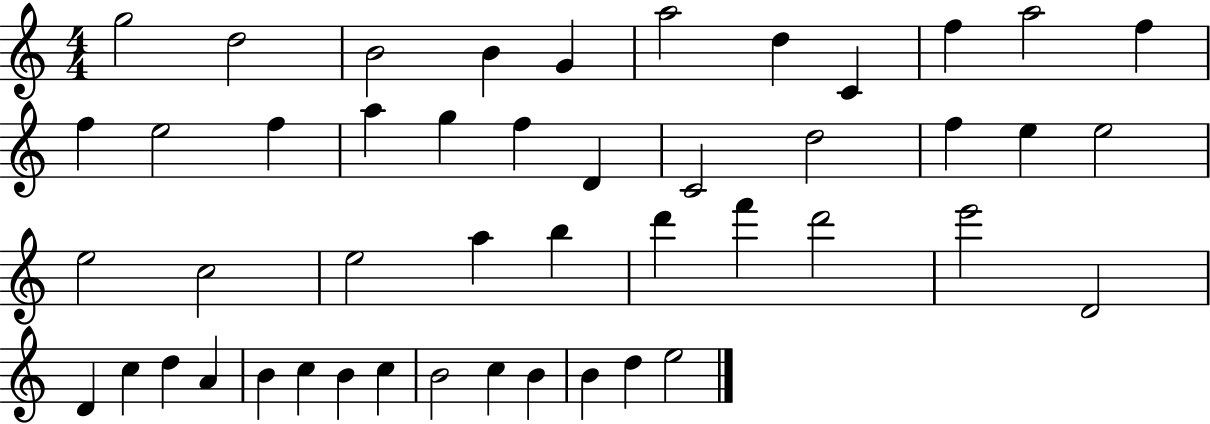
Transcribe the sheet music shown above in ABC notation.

X:1
T:
M:4/4
L:1/8
K:C
g4 d4 | B4 B2 G2 | a4 d2 C2 | f2 a4 f2 |
f2 e4 f2 | a2 g2 f2 D2 | C4 d4 | f2 e2 e4 |
e4 c4 | e4 a2 b2 | d'2 f'2 d'4 | e'4 D4 |
D2 c2 d2 A2 | B2 c2 B2 c2 | B4 c2 B2 | B2 d2 e4 |]